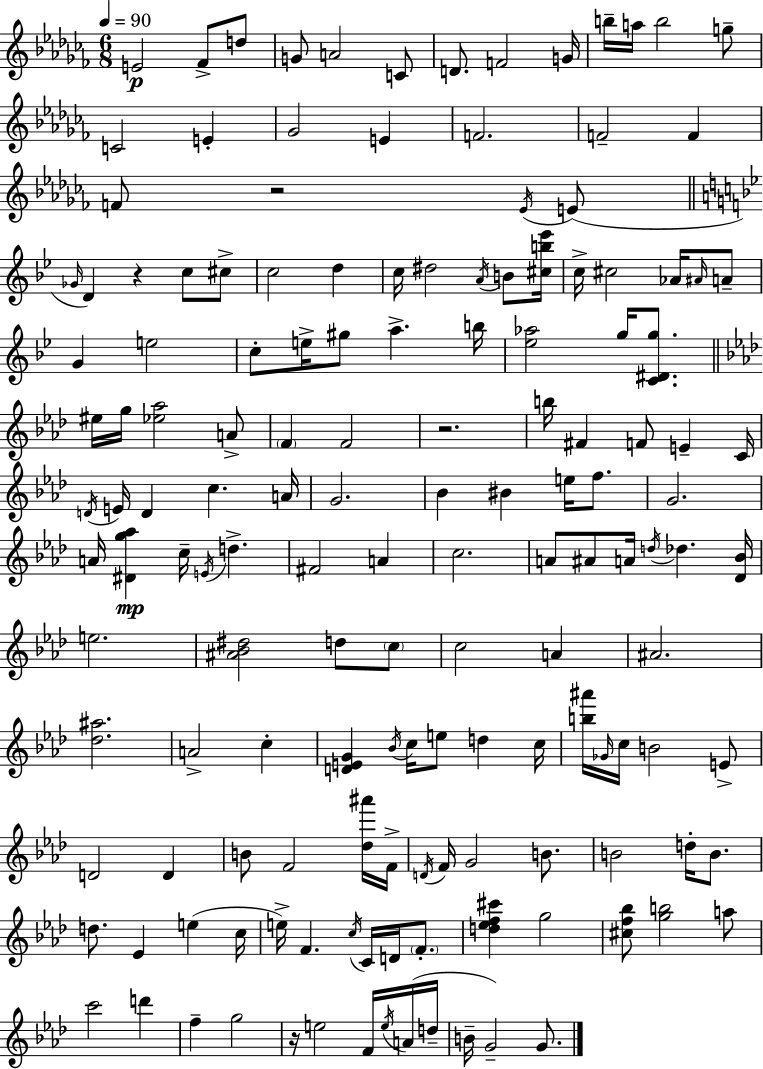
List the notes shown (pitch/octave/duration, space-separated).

E4/h Fb4/e D5/e G4/e A4/h C4/e D4/e. F4/h G4/s B5/s A5/s B5/h G5/e C4/h E4/q Gb4/h E4/q F4/h. F4/h F4/q F4/e R/h {Eb4/s} E4/e {Gb4/s} D4/q R/q C5/e C#5/e C5/h D5/q C5/s D#5/h {A4/s} B4/e [C#5,B5,Eb6]/s C5/s C#5/h Ab4/s {A#4/s} A4/e G4/q E5/h C5/e E5/s G#5/e A5/q. B5/s [Eb5,Ab5]/h G5/s [C4,D#4,G5]/e. E#5/s G5/s [Eb5,Ab5]/h A4/e F4/q F4/h R/h. B5/s F#4/q F4/e E4/q C4/s {D4/s} E4/s D4/q C5/q. A4/s G4/h. Bb4/q B#4/q E5/s F5/e. G4/h. A4/s [D#4,G5,Ab5]/q C5/s {E4/s} D5/q. F#4/h A4/q C5/h. A4/e A#4/e A4/s {D5/s} Db5/q. [Db4,Bb4]/s E5/h. [A#4,Bb4,D#5]/h D5/e C5/e C5/h A4/q A#4/h. [Db5,A#5]/h. A4/h C5/q [D4,E4,G4]/q {Bb4/s} C5/s E5/e D5/q C5/s [B5,A#6]/s {Gb4/s} C5/s B4/h E4/e D4/h D4/q B4/e F4/h [Db5,A#6]/s F4/s {D4/s} F4/s G4/h B4/e. B4/h D5/s B4/e. D5/e. Eb4/q E5/q C5/s E5/s F4/q. {C5/s} C4/s D4/s F4/e. [D5,Eb5,F5,C#6]/q G5/h [C#5,F5,Bb5]/e [G5,B5]/h A5/e C6/h D6/q F5/q G5/h R/s E5/h F4/s {E5/s} A4/s D5/s B4/s G4/h G4/e.